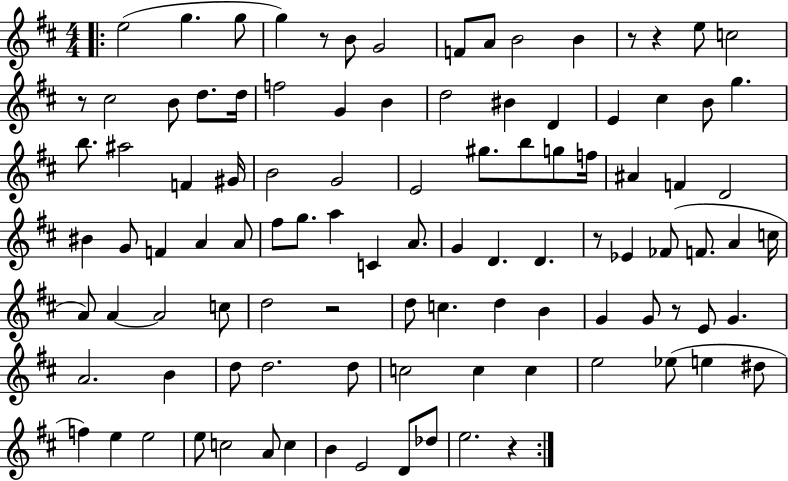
X:1
T:
M:4/4
L:1/8
K:D
|: (e4 g3 g | g2) z B G4 | =F A B4 B2 | z z2 e =c4 |
z c4 B d3/2 d/2 | =f4 G2 B2 | d4 ^B2 D2 | E2 c2 B g3 |
b3/2 ^a4 =F2 ^G/2 | B4 G4 | E4 ^g3/2 b =g =f/2 | ^A2 =F2 D4 |
^B2 G =F2 A2 A | f g3/2 a2 =C2 A3/2 | G2 D3 D3 | z _E2 (_F =F3/2 A2 =c/2 |
A) A2- A4 =c | d4 z4 | d =c3 d2 B2 | G2 G z E G3 |
A6 B2 | d d6 d | =c4 =c2 =c2 | e4 (_e =e2 ^d |
=f2) e2 e4 | e =c4 A =c2 | B2 E4 D _d | e6 z2 :|